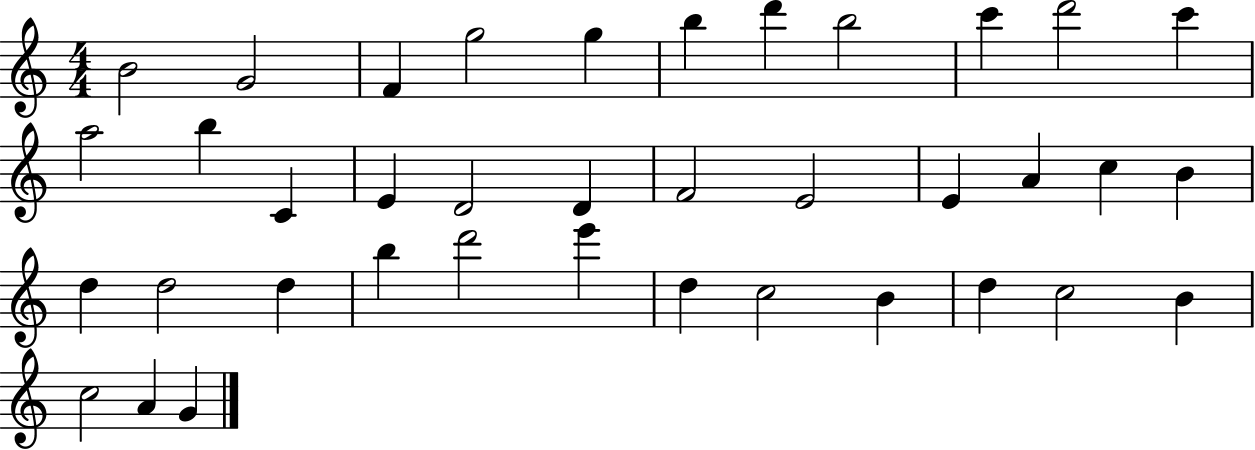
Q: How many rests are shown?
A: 0